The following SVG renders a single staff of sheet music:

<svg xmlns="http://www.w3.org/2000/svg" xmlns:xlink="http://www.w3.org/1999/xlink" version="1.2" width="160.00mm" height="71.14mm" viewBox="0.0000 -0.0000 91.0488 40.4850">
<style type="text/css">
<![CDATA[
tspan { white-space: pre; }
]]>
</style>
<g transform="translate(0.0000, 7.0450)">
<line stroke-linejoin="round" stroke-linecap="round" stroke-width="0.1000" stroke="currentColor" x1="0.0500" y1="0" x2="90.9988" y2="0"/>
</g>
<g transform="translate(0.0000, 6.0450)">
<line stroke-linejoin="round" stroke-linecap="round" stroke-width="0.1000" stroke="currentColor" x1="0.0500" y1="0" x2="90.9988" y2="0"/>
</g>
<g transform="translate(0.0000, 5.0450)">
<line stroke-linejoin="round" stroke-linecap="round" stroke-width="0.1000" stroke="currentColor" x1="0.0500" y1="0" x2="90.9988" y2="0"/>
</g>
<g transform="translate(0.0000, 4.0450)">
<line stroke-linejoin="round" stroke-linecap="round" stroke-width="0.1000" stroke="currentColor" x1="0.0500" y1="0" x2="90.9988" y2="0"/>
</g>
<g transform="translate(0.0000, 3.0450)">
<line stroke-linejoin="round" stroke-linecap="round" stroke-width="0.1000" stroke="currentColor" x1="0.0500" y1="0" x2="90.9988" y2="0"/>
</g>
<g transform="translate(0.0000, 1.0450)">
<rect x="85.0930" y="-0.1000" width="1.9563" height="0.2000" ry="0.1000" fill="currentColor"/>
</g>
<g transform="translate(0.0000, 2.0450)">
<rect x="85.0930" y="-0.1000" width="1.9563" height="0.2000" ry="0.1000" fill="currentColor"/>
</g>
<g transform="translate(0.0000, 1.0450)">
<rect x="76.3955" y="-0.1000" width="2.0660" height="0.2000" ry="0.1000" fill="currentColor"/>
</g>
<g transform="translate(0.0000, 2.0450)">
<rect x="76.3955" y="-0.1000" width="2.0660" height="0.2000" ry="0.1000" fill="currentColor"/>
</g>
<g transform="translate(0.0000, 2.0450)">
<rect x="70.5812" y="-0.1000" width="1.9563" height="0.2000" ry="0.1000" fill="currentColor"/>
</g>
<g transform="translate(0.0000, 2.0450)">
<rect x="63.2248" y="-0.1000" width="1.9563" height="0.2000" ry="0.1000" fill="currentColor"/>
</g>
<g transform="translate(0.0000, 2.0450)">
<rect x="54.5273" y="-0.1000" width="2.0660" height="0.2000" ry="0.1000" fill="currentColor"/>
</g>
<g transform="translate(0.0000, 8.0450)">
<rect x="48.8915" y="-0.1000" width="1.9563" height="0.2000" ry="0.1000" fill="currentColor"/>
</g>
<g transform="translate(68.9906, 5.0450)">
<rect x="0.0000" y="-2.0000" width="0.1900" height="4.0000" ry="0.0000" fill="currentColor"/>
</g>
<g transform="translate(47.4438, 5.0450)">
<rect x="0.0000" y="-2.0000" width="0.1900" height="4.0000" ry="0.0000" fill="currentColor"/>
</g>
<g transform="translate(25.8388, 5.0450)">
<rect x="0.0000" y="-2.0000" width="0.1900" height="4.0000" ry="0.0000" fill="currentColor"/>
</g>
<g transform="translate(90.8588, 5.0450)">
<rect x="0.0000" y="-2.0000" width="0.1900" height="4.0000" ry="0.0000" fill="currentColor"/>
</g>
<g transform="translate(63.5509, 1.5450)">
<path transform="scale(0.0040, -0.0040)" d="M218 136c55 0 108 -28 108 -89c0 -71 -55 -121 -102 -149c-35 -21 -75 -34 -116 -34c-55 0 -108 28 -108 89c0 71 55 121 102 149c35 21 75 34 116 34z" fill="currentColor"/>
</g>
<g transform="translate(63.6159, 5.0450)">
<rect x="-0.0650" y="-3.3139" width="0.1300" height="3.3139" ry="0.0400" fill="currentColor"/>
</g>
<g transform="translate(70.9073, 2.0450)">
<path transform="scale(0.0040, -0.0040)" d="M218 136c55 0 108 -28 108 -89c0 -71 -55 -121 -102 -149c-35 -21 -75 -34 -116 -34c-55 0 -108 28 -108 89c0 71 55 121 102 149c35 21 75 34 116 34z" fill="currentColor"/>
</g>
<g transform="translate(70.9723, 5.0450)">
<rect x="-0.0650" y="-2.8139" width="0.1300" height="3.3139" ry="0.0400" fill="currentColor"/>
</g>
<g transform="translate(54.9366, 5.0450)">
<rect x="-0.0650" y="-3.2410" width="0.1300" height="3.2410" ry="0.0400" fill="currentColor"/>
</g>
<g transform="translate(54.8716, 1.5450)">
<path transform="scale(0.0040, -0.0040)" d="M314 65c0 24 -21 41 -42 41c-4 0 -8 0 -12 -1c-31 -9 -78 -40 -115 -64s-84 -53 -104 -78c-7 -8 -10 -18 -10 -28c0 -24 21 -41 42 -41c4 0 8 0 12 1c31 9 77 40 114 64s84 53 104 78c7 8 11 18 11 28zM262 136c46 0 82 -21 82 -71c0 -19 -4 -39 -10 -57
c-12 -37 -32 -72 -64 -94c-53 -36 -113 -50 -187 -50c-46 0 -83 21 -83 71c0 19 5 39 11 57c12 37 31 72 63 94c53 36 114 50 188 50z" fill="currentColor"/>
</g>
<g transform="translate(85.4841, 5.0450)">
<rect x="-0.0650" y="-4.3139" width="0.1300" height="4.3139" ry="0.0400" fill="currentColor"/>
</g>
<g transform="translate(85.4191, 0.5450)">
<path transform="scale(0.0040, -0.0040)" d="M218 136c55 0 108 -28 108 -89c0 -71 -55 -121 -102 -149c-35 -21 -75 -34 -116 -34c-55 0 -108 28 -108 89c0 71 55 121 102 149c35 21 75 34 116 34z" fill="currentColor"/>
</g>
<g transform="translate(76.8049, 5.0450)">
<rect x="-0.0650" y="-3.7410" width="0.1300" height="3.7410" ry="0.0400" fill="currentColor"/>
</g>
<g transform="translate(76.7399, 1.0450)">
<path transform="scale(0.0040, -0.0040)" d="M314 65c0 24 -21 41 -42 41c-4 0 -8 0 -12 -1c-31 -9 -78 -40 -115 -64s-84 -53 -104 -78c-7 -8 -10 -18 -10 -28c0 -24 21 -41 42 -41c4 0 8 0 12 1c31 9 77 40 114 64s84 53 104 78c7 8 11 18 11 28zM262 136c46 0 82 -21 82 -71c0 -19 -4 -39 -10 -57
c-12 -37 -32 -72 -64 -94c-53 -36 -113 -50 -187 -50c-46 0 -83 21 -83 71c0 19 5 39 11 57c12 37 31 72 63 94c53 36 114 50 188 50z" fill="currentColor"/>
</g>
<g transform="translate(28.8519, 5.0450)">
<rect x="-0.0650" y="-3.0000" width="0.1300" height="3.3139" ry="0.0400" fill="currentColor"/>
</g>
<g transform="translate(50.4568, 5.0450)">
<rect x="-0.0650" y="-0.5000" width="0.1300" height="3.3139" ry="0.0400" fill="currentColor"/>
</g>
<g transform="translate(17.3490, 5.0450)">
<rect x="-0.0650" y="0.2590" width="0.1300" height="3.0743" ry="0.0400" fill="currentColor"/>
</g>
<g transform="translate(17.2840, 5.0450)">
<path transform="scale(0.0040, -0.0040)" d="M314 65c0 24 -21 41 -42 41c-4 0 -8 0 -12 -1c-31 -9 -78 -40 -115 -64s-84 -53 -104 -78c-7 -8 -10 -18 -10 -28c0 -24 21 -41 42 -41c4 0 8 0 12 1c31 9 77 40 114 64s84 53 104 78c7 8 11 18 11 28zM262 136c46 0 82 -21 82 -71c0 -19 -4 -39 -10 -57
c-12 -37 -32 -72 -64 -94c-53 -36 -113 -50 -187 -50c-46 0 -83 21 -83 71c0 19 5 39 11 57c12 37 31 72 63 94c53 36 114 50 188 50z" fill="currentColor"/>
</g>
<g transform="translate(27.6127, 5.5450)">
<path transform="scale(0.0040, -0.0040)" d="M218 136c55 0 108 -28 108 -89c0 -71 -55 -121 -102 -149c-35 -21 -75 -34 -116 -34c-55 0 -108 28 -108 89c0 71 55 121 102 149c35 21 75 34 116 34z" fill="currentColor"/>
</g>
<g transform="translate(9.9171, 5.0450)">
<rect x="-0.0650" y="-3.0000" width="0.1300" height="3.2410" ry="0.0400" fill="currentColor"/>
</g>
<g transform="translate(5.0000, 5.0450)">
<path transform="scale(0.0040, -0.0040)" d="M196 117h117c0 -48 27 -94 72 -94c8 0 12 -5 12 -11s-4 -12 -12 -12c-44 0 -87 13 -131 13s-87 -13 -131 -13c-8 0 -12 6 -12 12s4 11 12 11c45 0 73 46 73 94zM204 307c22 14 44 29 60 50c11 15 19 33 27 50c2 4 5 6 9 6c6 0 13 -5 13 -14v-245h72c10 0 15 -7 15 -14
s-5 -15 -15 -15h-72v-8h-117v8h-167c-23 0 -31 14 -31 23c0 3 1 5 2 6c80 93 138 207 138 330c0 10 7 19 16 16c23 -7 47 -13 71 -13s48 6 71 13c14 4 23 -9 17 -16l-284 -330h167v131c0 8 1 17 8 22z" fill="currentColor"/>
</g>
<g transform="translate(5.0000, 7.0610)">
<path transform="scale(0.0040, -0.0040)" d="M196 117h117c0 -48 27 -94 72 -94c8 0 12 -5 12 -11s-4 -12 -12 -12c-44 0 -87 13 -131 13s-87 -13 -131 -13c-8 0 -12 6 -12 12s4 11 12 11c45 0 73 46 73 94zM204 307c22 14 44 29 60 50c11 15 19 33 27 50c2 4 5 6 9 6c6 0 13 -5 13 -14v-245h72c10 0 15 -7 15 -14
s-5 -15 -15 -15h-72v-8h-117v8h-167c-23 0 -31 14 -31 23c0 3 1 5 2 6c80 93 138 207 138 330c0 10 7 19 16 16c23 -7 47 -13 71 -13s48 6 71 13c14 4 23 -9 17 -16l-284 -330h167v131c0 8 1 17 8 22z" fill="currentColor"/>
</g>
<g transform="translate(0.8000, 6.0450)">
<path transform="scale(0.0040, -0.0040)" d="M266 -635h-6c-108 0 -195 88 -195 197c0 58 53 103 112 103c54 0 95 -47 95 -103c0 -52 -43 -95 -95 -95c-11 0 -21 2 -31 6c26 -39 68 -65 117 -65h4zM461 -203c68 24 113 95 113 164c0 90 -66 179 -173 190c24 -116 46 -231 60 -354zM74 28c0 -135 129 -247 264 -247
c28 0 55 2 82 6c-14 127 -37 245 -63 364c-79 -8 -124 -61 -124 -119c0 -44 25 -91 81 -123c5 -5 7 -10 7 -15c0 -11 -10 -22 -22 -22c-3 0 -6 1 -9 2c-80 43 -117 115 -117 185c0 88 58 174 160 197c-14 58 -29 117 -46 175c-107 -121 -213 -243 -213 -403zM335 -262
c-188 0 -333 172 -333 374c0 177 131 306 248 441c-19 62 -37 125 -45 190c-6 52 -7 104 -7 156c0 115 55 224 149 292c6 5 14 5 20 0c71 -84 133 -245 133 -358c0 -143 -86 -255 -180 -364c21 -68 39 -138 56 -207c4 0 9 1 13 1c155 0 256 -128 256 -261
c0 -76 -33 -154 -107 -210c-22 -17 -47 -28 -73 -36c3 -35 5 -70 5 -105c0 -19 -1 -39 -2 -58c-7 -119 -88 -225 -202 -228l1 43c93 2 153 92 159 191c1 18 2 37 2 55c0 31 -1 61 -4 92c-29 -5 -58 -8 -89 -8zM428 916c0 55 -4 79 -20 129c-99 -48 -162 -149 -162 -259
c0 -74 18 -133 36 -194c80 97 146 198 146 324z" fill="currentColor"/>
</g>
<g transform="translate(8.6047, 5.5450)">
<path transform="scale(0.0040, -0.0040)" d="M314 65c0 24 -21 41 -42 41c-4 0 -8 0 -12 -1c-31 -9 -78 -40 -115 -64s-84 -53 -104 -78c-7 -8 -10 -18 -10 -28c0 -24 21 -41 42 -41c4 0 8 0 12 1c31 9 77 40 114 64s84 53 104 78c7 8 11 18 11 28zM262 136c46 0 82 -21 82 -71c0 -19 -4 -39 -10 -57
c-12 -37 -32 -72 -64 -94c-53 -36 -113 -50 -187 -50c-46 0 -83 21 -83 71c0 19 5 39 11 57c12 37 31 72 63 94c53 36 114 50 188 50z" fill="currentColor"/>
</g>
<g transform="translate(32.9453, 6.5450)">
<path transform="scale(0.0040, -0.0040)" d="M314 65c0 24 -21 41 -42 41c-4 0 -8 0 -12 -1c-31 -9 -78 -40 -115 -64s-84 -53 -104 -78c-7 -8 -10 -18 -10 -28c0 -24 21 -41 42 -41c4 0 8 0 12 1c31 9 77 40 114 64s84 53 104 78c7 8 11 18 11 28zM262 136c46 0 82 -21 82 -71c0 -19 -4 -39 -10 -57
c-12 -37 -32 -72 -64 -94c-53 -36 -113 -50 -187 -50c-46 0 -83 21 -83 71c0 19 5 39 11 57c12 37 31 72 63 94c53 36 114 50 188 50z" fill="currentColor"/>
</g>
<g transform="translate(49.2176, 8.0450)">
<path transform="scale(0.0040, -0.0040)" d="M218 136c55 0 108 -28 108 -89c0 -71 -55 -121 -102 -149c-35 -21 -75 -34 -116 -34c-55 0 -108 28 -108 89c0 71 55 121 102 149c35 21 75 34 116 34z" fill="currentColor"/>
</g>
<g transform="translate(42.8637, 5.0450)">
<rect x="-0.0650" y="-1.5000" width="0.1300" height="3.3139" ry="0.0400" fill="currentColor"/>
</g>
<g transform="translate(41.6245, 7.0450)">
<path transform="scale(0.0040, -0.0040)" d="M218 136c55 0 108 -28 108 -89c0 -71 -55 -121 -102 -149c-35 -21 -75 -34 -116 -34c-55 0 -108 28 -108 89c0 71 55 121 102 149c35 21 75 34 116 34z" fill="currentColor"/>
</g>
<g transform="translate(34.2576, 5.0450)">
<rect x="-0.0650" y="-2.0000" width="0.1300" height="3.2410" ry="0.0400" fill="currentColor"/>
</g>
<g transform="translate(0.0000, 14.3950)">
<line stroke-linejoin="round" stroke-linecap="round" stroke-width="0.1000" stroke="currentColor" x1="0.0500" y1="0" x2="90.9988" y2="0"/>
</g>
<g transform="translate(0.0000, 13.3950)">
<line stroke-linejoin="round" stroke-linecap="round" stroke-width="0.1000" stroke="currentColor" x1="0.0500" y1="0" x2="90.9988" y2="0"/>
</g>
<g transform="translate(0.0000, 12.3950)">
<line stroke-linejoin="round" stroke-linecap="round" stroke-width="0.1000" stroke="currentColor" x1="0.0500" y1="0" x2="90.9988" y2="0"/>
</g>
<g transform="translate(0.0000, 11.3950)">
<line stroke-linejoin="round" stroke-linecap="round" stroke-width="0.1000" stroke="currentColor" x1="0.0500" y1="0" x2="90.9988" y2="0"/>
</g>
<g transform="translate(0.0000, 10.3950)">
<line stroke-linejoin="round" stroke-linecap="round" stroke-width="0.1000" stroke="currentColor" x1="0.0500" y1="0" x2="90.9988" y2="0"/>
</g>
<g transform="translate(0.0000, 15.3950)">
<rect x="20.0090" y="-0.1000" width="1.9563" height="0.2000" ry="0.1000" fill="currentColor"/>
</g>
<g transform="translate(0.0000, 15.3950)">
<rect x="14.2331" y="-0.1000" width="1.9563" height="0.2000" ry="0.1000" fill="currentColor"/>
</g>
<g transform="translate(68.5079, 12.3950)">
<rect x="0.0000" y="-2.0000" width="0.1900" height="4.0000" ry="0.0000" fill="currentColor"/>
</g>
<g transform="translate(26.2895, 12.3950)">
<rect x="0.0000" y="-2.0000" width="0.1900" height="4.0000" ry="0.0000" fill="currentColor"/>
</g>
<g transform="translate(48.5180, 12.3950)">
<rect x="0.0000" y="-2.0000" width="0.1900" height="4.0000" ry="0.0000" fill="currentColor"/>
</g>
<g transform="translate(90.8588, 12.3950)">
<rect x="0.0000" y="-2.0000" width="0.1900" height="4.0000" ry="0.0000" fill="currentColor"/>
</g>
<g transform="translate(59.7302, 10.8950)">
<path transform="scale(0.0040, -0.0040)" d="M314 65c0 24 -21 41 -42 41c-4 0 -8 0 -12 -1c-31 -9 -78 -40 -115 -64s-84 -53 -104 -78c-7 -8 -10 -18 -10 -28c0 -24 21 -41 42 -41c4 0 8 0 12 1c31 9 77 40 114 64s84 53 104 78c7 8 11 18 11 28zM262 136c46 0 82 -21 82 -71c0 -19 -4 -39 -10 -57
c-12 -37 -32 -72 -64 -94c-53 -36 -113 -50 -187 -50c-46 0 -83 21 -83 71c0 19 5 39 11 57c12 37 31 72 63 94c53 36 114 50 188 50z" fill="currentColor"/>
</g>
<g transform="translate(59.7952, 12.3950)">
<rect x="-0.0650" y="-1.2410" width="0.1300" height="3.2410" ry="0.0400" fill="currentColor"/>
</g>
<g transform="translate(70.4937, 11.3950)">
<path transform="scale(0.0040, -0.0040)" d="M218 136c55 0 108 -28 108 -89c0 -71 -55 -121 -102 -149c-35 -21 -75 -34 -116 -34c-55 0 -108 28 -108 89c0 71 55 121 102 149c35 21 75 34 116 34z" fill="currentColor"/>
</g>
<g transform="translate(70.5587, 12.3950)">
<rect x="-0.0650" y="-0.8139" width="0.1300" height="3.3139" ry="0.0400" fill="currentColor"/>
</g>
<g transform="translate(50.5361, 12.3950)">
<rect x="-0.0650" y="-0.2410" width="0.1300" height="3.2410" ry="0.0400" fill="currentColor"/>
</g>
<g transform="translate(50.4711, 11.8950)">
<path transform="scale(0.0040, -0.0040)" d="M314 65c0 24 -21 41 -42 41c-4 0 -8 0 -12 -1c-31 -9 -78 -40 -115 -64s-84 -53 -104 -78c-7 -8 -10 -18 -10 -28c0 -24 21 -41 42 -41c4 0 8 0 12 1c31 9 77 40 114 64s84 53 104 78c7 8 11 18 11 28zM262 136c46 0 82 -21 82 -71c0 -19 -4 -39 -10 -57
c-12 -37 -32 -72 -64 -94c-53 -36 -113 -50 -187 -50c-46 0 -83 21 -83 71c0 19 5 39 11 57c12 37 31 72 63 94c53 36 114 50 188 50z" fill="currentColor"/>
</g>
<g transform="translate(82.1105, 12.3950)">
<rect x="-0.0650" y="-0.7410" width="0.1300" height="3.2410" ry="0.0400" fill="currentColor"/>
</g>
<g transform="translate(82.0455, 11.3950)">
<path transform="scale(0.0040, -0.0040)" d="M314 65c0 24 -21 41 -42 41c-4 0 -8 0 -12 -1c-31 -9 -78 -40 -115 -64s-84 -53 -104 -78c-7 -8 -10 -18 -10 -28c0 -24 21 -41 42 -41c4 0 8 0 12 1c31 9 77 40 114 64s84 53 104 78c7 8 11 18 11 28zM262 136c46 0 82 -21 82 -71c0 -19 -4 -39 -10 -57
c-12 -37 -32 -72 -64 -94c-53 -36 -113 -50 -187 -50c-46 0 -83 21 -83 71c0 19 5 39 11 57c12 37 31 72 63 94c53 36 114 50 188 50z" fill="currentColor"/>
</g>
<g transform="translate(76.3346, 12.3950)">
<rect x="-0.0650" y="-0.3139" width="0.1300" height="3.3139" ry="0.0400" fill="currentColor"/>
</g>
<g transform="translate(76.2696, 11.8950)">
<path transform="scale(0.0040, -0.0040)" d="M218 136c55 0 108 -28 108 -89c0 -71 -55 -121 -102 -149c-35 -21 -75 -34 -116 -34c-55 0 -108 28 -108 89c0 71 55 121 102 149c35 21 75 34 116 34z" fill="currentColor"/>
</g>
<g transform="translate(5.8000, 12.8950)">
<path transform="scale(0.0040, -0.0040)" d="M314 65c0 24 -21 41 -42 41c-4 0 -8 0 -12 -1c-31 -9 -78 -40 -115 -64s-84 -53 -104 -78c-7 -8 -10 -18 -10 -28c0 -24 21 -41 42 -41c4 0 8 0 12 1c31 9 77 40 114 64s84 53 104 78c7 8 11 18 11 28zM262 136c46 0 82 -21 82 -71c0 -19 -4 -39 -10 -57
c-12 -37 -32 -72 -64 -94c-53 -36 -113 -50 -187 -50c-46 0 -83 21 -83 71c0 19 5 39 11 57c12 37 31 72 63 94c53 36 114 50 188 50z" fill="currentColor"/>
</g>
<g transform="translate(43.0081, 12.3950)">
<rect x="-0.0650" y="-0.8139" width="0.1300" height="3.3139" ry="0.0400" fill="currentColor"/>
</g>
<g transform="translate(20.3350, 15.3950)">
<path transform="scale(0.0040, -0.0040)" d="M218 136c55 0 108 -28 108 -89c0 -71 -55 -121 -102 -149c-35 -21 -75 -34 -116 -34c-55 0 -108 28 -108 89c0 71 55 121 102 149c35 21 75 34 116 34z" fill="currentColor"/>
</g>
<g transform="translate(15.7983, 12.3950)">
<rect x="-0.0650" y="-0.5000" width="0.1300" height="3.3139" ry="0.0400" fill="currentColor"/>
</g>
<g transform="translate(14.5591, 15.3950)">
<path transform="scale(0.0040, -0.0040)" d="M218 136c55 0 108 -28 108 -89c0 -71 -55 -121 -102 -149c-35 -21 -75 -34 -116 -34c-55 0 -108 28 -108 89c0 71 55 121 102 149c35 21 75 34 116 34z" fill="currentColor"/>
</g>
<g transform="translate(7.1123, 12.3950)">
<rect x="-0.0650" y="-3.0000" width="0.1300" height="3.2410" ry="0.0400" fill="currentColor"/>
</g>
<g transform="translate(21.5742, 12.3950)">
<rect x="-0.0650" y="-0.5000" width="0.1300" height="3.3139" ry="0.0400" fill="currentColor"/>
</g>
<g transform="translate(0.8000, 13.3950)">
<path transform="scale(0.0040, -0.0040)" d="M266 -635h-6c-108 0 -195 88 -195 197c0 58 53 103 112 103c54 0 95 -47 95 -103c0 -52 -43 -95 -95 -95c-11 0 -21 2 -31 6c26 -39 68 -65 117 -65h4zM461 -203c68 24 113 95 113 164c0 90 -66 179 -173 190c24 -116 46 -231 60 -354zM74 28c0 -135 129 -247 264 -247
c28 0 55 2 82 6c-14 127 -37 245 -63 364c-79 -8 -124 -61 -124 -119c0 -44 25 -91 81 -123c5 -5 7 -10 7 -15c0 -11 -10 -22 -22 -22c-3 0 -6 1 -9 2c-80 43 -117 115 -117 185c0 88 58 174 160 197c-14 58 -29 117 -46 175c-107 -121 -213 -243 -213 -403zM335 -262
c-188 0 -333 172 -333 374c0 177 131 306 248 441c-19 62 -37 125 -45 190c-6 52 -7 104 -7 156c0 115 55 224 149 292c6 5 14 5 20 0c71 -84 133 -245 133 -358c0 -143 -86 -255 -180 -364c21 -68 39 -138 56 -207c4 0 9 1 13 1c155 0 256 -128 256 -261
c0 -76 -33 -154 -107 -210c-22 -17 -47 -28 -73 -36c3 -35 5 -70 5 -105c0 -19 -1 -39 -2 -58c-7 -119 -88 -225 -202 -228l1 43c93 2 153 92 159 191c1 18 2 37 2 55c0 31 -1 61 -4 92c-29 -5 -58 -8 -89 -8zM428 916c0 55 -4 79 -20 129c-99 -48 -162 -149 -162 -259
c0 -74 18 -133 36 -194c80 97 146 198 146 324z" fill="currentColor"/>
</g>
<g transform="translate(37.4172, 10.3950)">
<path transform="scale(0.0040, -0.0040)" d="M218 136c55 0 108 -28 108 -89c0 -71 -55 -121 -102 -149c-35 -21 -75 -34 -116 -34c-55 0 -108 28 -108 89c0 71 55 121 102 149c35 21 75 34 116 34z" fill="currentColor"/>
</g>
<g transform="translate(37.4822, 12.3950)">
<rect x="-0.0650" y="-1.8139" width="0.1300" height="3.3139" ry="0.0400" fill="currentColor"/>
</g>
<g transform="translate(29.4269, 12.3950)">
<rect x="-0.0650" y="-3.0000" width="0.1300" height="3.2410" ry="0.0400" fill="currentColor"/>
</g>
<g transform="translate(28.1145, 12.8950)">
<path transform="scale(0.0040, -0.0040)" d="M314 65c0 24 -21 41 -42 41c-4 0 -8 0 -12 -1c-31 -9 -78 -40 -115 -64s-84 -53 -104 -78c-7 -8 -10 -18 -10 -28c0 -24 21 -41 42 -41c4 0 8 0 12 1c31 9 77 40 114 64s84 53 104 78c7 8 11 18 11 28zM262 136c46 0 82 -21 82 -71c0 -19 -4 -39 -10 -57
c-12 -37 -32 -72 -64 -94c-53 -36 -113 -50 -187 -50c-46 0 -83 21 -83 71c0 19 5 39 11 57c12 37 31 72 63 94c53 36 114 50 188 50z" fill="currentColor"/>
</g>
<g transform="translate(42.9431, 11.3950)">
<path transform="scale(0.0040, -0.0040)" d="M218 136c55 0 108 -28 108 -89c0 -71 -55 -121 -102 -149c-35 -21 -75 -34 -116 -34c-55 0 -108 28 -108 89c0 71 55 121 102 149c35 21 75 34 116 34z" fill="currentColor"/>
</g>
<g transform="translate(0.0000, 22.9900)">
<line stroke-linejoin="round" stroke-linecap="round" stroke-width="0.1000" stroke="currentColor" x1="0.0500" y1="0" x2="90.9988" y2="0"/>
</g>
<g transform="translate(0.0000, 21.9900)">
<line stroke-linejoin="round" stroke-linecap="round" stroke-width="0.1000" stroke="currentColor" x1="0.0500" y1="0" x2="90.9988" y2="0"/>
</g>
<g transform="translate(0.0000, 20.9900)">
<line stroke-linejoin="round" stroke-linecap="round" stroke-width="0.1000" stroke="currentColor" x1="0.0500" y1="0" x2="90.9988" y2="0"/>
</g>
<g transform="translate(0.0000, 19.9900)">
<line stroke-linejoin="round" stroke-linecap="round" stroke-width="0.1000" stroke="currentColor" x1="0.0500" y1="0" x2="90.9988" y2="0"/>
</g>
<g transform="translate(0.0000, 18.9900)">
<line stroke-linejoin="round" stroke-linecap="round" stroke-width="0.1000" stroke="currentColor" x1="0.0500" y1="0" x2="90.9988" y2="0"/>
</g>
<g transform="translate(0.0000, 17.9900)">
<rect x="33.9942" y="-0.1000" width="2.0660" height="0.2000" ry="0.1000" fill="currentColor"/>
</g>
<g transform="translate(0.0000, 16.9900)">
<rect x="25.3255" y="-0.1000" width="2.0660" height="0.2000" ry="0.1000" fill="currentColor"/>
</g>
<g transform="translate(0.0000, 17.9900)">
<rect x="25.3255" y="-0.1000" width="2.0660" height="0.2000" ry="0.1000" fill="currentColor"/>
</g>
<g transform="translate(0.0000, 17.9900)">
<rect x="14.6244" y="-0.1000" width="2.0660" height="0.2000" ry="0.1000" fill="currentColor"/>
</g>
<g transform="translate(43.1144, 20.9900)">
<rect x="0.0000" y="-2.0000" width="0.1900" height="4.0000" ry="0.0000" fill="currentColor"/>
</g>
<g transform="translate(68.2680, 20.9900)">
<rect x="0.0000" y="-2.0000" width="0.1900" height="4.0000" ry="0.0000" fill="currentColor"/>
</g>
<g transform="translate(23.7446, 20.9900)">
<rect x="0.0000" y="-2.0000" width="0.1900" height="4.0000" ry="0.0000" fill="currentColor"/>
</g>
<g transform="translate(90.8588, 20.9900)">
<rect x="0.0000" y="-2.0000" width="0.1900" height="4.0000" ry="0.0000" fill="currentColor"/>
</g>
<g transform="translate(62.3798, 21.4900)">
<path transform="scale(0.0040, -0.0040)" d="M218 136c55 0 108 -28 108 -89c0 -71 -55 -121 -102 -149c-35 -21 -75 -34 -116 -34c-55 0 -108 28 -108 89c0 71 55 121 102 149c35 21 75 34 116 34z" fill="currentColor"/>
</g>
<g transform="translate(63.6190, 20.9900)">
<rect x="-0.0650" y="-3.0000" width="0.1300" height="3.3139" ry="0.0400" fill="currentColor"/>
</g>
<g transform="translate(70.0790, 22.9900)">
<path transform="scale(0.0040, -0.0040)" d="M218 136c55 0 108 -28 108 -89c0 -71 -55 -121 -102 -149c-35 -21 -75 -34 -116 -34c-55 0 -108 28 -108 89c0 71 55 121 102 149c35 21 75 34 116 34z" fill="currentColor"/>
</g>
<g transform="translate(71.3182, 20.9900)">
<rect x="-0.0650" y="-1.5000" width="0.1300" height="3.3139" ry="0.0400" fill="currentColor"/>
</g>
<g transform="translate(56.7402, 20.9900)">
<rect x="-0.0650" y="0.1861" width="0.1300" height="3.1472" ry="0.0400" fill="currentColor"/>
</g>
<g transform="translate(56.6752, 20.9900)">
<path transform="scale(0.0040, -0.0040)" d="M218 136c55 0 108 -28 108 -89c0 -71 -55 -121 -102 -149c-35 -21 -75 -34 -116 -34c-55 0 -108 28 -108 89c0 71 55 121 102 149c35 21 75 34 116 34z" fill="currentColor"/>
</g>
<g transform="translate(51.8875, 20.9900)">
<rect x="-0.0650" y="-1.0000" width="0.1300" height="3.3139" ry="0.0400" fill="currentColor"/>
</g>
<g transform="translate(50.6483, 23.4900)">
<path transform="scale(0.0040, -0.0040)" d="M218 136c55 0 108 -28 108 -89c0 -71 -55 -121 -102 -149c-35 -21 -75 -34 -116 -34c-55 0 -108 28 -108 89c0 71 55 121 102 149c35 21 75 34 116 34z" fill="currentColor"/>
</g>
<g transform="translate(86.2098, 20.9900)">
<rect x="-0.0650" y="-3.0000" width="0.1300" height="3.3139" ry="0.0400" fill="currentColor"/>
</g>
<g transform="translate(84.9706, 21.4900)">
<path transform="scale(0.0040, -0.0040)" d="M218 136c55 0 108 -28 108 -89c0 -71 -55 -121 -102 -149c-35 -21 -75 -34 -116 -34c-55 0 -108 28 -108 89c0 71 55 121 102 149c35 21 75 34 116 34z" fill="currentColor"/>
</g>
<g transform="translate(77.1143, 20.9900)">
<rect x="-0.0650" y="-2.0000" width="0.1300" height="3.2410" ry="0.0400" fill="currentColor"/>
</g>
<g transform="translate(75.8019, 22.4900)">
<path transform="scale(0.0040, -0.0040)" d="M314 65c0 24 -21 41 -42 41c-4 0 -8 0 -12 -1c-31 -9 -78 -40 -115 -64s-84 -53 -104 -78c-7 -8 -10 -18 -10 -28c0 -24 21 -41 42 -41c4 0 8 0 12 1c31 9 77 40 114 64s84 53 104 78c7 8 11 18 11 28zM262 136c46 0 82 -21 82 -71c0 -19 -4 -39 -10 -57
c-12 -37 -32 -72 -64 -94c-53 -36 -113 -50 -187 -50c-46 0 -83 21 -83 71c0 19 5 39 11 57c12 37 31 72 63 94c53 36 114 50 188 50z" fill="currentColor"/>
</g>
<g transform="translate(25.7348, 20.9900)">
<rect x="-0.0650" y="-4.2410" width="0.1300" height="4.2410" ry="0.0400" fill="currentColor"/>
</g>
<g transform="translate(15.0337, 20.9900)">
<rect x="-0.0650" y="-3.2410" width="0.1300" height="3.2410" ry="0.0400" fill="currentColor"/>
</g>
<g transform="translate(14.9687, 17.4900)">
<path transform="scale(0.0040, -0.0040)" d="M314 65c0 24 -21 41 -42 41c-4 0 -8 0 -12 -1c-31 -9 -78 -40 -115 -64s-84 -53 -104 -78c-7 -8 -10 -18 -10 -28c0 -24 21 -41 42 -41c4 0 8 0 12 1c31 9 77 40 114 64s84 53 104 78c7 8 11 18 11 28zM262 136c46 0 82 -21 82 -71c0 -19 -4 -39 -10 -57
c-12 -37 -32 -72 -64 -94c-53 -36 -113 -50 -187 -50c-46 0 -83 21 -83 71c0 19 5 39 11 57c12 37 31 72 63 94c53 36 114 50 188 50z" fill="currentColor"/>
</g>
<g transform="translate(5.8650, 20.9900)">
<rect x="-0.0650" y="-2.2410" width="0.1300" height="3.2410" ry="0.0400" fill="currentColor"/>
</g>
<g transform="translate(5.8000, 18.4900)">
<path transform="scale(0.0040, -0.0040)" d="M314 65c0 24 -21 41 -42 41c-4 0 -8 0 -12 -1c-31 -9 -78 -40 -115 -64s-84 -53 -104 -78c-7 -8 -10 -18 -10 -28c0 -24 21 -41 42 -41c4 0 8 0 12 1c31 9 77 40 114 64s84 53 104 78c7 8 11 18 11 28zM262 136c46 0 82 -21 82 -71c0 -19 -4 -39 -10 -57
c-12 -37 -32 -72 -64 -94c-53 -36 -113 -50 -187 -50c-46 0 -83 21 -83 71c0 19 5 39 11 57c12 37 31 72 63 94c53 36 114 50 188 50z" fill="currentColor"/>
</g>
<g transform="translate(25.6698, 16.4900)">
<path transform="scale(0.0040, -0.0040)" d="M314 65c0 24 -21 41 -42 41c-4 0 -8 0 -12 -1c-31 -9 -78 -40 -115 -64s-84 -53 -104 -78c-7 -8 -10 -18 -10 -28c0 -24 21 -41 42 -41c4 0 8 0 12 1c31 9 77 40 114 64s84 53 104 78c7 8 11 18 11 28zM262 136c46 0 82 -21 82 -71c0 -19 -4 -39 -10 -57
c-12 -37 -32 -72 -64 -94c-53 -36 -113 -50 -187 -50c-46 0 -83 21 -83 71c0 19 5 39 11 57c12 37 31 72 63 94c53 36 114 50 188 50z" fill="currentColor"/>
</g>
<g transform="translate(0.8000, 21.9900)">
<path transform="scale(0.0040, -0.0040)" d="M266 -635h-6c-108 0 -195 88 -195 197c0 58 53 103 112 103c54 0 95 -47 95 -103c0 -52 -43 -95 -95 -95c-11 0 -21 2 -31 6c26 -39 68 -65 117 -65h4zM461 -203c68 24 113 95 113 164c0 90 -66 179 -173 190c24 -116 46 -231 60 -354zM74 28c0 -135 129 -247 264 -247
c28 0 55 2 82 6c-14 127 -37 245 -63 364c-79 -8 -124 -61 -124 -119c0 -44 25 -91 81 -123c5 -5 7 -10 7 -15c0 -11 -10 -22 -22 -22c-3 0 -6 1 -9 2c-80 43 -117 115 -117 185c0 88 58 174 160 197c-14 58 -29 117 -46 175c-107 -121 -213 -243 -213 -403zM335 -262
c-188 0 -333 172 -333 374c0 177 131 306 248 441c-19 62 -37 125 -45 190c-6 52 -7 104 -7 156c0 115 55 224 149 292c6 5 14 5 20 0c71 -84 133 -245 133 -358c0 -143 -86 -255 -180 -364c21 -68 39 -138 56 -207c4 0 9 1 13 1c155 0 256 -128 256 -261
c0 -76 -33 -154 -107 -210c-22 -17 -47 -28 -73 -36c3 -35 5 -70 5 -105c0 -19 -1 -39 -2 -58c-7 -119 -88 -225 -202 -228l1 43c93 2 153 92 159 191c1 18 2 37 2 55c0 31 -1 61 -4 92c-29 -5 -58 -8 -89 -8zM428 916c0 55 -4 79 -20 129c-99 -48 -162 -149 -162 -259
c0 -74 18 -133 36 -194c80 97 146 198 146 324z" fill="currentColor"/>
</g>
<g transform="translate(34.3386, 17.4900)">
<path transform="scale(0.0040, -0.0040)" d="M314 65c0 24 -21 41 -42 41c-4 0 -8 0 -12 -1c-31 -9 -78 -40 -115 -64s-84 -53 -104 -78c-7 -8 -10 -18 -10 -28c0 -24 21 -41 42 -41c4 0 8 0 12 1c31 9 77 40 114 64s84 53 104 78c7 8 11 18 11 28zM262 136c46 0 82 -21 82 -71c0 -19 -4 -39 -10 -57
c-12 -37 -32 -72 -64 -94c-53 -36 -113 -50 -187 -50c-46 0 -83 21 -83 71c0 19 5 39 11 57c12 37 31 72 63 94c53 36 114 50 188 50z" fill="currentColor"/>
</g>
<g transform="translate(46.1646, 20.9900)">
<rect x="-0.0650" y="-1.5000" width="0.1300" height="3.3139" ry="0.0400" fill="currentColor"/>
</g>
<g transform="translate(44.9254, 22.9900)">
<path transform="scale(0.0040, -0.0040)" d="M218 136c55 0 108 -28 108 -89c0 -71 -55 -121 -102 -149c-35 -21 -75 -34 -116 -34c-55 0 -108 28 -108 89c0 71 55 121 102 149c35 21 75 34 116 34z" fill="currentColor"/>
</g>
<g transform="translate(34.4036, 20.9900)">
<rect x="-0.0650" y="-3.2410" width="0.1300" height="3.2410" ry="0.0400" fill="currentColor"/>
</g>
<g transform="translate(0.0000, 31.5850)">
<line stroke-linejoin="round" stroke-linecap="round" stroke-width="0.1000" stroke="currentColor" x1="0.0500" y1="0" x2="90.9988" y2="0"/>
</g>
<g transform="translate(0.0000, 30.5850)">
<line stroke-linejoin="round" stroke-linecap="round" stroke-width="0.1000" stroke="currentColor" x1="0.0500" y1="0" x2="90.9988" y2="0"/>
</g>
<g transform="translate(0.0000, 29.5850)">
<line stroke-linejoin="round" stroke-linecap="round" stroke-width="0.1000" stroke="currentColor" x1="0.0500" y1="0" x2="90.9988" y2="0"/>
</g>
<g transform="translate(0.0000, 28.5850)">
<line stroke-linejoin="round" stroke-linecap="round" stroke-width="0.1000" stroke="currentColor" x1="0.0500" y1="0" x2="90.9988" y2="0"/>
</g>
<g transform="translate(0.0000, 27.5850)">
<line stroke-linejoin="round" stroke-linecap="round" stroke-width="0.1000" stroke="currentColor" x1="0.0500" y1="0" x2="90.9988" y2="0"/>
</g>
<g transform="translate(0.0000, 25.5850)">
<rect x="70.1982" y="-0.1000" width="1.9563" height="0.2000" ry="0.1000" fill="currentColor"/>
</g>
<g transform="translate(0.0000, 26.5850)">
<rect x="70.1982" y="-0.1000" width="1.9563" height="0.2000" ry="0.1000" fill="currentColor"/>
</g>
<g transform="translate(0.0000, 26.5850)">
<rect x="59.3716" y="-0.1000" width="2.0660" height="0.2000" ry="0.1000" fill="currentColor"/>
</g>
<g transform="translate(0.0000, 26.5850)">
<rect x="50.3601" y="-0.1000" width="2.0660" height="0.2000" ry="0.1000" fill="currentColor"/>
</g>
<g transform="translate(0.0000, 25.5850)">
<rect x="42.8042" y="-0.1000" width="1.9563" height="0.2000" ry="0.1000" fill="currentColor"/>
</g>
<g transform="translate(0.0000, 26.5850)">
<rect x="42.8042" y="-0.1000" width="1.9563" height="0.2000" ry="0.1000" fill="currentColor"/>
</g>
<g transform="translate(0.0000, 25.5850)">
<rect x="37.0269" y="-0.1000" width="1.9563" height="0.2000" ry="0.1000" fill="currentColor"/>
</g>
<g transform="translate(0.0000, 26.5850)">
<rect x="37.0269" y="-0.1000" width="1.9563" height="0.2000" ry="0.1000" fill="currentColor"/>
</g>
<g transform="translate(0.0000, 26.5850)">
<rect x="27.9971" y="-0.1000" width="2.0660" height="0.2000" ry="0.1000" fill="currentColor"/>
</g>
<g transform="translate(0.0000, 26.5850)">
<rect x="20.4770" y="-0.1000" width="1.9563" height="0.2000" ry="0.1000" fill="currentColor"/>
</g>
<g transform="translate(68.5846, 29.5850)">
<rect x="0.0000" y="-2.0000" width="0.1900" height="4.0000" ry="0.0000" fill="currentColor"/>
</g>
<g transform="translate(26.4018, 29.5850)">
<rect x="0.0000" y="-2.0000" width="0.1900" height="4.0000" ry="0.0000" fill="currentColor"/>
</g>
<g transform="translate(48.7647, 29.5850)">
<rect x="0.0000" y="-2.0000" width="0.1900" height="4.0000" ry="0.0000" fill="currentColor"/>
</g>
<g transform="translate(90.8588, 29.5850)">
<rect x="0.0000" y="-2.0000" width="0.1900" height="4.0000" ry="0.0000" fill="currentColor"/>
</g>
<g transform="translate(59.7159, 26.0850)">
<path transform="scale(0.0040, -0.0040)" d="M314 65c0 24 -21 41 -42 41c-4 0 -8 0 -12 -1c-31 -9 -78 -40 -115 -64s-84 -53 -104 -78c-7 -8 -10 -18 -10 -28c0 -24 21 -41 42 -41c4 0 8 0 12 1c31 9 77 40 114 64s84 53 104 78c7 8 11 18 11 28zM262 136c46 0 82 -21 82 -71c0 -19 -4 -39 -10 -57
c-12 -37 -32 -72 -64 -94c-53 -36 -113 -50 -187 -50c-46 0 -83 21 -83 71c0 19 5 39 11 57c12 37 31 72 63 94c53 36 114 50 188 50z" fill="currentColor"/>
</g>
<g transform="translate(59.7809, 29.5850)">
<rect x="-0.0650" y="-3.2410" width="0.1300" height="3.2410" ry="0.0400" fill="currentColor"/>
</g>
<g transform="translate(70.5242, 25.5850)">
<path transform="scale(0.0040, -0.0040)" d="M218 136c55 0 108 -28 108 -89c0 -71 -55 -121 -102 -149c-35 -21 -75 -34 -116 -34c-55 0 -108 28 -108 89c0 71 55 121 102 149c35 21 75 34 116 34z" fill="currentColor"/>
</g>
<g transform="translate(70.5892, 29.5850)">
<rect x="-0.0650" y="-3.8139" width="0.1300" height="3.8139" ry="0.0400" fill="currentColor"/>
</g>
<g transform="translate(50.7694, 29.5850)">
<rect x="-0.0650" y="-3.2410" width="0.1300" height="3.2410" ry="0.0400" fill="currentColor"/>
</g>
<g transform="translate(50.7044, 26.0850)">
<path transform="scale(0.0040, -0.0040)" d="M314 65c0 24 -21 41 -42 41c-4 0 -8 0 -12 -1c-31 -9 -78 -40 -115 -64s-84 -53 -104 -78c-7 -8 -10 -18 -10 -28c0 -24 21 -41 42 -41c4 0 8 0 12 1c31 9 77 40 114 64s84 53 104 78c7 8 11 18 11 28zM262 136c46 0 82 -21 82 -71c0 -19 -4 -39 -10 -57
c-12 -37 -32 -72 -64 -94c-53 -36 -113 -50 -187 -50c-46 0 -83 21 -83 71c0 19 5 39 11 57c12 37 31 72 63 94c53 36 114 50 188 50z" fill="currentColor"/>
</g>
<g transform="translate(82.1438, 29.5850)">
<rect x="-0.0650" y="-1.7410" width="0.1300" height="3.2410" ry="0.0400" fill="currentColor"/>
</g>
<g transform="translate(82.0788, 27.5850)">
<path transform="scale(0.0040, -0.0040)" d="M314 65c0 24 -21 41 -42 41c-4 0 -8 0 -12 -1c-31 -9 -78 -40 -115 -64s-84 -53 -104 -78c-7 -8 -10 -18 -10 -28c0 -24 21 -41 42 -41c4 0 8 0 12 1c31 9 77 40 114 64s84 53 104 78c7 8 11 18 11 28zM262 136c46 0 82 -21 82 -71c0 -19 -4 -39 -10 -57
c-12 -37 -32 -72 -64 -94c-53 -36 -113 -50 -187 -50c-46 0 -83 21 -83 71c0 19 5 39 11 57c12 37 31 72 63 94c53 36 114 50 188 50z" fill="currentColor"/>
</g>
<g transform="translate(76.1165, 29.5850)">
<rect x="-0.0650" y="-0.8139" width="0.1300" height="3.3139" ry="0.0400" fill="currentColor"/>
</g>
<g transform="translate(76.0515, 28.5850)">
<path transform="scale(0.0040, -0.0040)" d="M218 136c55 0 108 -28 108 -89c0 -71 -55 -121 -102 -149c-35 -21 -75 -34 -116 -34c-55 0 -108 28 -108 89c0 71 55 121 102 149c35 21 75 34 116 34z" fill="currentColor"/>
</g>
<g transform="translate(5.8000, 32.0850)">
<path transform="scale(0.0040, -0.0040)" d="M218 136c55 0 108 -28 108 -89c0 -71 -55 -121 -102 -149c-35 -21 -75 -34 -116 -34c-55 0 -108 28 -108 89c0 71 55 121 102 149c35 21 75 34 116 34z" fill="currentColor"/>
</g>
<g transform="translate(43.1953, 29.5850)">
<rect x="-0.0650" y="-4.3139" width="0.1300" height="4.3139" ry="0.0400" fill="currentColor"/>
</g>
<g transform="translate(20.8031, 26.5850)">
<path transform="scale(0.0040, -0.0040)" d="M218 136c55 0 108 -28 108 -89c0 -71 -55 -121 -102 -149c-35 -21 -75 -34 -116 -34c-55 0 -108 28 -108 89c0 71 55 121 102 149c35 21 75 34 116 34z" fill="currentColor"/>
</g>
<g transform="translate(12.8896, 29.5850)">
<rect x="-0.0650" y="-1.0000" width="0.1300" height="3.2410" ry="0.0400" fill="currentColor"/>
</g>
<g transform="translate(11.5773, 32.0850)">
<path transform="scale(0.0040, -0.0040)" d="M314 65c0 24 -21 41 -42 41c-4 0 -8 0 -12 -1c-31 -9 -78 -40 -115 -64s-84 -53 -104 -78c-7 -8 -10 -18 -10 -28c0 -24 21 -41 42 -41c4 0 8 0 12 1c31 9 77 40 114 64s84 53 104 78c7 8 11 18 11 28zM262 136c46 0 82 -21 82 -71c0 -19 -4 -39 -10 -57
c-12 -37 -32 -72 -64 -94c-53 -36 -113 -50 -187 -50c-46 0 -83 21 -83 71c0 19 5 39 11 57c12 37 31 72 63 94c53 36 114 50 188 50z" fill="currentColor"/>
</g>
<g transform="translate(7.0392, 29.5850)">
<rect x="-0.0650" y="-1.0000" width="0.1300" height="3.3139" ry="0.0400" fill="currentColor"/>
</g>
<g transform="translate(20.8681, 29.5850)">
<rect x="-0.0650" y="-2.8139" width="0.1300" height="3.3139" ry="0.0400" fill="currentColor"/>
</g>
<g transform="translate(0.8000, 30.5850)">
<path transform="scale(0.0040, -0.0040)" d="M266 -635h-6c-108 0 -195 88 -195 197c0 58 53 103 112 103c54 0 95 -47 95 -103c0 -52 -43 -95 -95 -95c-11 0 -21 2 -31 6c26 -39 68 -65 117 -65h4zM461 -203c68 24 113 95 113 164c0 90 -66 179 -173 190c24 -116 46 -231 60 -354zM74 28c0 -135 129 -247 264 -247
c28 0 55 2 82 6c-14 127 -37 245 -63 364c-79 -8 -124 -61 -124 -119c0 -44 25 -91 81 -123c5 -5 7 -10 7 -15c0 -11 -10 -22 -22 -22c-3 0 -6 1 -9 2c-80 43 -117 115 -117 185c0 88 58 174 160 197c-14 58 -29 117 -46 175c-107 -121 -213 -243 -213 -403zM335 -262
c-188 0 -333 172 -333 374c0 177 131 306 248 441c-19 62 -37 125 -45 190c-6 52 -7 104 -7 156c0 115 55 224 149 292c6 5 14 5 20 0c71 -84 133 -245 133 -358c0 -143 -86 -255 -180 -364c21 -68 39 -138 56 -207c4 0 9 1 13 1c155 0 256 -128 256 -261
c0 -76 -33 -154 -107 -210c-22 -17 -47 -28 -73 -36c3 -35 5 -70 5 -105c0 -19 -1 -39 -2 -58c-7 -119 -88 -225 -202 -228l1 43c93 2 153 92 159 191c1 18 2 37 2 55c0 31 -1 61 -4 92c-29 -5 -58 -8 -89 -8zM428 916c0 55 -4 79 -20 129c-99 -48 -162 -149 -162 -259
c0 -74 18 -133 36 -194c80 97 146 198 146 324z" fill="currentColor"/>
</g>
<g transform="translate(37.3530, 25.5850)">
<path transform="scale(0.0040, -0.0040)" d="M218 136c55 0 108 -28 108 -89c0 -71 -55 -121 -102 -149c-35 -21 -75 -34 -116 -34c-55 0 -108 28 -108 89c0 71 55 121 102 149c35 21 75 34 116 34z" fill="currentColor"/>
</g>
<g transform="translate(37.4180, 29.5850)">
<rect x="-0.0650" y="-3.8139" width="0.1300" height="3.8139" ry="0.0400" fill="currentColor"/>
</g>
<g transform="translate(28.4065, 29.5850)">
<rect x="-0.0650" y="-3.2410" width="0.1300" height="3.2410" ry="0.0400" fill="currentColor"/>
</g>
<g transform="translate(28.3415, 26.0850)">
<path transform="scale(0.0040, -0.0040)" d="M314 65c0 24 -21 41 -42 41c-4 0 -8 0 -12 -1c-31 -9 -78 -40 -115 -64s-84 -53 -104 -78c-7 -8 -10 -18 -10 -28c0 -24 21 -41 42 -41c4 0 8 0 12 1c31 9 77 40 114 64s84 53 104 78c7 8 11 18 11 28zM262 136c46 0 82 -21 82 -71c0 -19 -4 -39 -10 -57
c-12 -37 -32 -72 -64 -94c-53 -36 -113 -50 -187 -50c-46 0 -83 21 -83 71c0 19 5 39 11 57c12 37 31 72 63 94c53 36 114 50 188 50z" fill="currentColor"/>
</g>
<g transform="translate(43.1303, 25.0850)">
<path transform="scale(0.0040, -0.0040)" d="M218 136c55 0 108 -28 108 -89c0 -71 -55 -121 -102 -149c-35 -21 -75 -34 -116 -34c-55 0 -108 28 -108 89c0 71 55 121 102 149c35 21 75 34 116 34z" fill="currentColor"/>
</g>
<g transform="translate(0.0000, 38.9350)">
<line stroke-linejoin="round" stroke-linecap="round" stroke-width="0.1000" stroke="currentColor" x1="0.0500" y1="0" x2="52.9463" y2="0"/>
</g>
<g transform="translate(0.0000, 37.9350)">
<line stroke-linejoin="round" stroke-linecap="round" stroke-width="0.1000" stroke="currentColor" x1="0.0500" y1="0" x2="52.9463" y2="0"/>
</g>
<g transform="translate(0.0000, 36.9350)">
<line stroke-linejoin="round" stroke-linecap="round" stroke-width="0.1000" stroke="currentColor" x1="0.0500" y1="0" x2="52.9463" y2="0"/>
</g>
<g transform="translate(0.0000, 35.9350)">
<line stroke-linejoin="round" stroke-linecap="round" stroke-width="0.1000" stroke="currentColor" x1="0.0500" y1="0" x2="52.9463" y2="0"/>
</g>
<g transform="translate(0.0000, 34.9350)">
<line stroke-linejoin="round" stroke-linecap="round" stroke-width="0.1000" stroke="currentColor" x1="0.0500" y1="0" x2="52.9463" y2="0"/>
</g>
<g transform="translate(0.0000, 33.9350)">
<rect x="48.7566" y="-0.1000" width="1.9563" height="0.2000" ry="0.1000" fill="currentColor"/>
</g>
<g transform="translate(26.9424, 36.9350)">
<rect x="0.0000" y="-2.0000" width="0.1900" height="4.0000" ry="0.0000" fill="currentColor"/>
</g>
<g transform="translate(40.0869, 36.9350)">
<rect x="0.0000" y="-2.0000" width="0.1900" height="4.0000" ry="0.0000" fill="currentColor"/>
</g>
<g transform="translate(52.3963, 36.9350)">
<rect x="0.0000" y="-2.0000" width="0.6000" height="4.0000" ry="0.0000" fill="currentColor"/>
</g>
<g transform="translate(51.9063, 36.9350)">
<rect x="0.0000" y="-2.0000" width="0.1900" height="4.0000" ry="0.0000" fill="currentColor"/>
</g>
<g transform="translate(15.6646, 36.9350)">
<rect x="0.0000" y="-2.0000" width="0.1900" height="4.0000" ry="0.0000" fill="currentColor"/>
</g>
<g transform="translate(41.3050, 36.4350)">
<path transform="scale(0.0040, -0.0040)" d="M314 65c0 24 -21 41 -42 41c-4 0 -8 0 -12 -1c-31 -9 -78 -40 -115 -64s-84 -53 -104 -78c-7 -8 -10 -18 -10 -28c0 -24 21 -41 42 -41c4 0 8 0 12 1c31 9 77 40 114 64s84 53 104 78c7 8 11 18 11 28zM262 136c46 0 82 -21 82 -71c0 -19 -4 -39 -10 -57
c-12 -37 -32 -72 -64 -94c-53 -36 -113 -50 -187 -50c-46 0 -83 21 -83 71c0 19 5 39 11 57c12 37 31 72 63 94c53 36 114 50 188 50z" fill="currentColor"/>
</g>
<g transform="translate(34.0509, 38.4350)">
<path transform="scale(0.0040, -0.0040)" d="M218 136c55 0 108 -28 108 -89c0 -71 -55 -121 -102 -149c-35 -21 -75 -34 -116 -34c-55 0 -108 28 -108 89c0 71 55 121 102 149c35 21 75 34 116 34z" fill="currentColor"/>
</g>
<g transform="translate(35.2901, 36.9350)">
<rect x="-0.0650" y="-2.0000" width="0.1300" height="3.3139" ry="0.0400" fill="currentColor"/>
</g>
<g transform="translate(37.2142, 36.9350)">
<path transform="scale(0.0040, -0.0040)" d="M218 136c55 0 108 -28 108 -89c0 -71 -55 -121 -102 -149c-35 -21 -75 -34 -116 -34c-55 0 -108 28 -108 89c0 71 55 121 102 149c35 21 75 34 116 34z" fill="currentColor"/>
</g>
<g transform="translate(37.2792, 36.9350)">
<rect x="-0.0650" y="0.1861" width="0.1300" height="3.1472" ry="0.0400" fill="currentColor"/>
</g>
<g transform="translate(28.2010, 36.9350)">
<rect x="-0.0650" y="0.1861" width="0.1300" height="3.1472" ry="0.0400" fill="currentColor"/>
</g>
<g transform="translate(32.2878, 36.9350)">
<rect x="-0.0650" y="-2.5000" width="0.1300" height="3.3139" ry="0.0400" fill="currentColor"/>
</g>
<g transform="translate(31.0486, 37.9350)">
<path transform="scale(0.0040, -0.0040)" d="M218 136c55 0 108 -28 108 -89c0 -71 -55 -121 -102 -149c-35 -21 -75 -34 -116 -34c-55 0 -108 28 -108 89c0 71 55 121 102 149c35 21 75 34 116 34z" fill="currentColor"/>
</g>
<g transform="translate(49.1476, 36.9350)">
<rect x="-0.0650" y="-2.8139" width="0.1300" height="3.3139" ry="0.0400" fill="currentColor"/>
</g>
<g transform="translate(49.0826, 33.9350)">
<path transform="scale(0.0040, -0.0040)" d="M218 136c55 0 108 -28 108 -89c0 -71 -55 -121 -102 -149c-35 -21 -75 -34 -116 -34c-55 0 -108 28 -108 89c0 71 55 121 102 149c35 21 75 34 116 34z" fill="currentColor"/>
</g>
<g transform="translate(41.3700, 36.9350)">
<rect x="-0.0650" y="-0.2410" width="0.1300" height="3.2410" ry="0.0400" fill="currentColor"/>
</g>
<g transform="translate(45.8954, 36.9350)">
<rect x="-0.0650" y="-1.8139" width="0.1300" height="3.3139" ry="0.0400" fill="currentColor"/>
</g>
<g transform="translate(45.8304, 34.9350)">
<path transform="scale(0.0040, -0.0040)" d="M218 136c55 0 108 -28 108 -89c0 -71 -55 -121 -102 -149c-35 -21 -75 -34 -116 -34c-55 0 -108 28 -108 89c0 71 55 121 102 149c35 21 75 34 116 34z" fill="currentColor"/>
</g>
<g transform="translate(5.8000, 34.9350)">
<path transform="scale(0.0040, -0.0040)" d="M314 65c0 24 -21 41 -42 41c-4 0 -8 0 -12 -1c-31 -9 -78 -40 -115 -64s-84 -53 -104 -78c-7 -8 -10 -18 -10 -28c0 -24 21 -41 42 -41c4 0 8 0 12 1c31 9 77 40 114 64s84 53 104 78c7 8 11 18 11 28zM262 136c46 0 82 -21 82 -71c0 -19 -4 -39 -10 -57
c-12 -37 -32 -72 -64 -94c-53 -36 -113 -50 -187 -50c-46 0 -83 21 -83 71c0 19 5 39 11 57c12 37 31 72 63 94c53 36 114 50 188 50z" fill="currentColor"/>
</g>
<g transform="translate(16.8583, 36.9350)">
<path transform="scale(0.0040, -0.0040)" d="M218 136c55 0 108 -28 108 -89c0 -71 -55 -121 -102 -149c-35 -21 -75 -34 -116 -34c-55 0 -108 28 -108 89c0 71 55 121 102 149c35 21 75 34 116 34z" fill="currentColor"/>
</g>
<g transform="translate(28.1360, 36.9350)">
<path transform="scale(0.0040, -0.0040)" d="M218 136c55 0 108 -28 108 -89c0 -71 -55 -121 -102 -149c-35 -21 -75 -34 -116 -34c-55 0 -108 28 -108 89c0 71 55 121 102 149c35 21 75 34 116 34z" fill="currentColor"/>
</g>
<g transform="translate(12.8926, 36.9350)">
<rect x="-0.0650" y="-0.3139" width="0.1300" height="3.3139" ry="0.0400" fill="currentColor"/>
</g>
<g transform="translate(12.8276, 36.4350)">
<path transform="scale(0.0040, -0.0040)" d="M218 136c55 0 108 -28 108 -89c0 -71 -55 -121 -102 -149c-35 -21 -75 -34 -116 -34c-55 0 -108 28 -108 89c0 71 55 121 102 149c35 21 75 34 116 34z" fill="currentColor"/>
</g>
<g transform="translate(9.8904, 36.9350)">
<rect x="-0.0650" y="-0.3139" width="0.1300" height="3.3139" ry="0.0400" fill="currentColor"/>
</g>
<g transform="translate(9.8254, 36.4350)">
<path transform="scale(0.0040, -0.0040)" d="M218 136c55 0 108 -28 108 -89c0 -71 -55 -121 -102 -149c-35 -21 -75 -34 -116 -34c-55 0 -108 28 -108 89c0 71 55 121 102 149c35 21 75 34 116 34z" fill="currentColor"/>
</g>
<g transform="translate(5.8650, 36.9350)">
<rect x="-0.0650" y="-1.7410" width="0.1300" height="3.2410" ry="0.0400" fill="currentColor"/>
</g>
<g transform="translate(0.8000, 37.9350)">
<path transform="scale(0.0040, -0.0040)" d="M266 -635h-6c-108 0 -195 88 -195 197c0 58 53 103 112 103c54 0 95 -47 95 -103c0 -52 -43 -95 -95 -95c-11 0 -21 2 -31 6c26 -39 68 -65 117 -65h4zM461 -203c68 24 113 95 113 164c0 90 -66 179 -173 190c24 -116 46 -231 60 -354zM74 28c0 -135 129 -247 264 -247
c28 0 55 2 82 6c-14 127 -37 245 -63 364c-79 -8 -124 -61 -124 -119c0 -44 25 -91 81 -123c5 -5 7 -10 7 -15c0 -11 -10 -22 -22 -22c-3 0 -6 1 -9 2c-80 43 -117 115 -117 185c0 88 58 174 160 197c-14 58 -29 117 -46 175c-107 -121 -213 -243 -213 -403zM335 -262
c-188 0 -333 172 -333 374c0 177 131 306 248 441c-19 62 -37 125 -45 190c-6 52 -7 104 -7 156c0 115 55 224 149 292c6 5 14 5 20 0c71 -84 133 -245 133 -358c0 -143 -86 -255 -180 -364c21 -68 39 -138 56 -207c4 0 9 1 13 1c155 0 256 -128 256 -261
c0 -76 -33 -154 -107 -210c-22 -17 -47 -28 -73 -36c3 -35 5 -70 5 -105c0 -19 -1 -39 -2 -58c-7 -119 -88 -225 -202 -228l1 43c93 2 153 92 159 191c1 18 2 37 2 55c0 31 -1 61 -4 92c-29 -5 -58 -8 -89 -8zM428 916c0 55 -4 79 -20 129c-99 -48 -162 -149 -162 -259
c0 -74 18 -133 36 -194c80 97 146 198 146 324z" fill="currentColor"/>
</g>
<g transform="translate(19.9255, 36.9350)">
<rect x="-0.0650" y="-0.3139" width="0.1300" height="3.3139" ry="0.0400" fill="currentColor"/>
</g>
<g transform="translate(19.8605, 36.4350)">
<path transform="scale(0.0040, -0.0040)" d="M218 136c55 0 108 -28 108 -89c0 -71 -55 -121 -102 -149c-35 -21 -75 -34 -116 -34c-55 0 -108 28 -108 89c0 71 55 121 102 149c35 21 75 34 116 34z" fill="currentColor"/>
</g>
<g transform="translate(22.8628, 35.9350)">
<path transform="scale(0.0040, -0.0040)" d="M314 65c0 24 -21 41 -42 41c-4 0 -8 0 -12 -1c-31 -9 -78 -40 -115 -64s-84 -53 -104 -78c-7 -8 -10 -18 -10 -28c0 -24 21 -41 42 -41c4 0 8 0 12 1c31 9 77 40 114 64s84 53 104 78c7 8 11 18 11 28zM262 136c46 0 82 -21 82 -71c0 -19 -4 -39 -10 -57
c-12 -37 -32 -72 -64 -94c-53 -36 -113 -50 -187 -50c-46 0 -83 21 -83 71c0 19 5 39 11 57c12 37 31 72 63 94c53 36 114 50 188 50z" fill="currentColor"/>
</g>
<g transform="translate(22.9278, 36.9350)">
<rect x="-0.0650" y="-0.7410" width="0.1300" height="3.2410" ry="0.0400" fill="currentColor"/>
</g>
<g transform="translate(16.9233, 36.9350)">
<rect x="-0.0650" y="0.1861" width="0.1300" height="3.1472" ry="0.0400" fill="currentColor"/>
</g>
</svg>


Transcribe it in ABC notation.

X:1
T:
M:4/4
L:1/8
K:C
A4 B4 | A2 F4 E2 | C2 b4 b2 | a2 c'4 d'2 |
A4 C2 C2 | A4 f2 d2 | c4 e4 | d2 c2 d4 |
g4 b4 | d'4 b4 | E2 D2 B2 A2 | E2 F4 A2 |
D2 D4 a2 | b4 c'2 d'2 | b4 b4 | c'2 d2 f4 |
f4 c2 c2 | B2 c2 d4 | B2 G2 F2 B2 | c4 f2 a2 |]